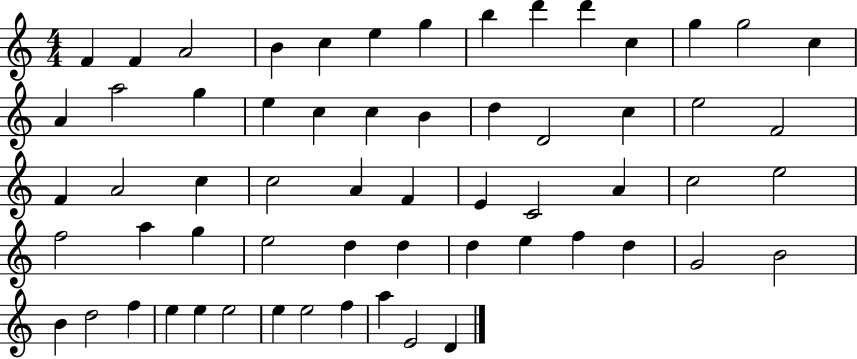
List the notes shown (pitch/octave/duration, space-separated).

F4/q F4/q A4/h B4/q C5/q E5/q G5/q B5/q D6/q D6/q C5/q G5/q G5/h C5/q A4/q A5/h G5/q E5/q C5/q C5/q B4/q D5/q D4/h C5/q E5/h F4/h F4/q A4/h C5/q C5/h A4/q F4/q E4/q C4/h A4/q C5/h E5/h F5/h A5/q G5/q E5/h D5/q D5/q D5/q E5/q F5/q D5/q G4/h B4/h B4/q D5/h F5/q E5/q E5/q E5/h E5/q E5/h F5/q A5/q E4/h D4/q